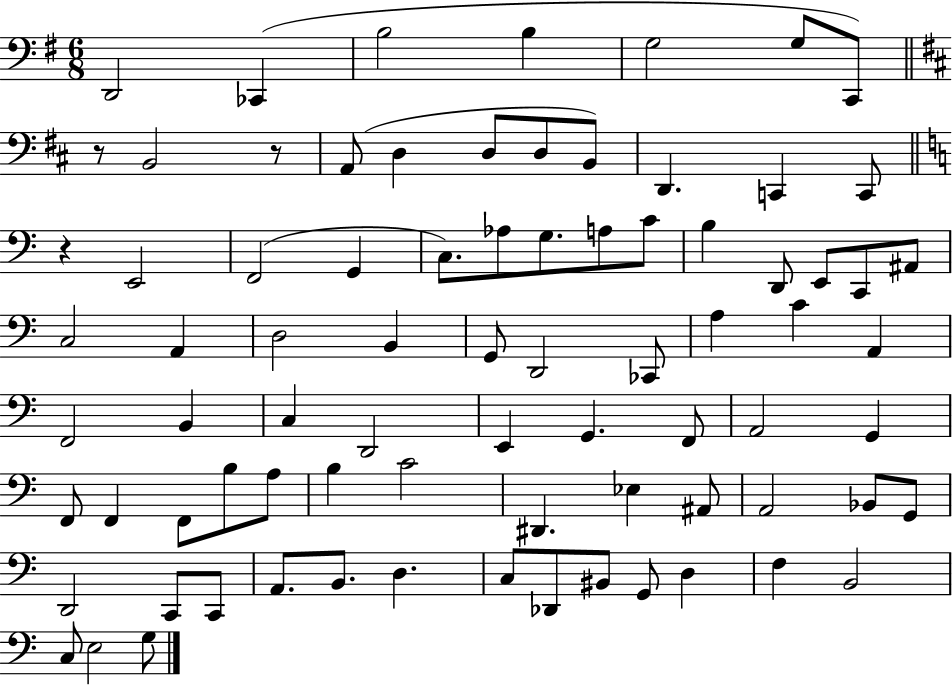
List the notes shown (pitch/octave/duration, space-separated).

D2/h Cb2/q B3/h B3/q G3/h G3/e C2/e R/e B2/h R/e A2/e D3/q D3/e D3/e B2/e D2/q. C2/q C2/e R/q E2/h F2/h G2/q C3/e. Ab3/e G3/e. A3/e C4/e B3/q D2/e E2/e C2/e A#2/e C3/h A2/q D3/h B2/q G2/e D2/h Cb2/e A3/q C4/q A2/q F2/h B2/q C3/q D2/h E2/q G2/q. F2/e A2/h G2/q F2/e F2/q F2/e B3/e A3/e B3/q C4/h D#2/q. Eb3/q A#2/e A2/h Bb2/e G2/e D2/h C2/e C2/e A2/e. B2/e. D3/q. C3/e Db2/e B#2/e G2/e D3/q F3/q B2/h C3/e E3/h G3/e